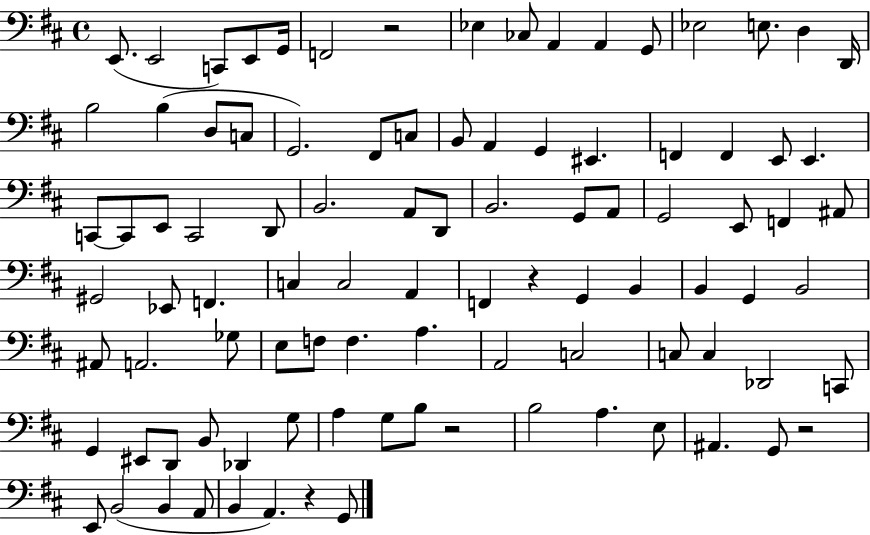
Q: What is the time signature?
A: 4/4